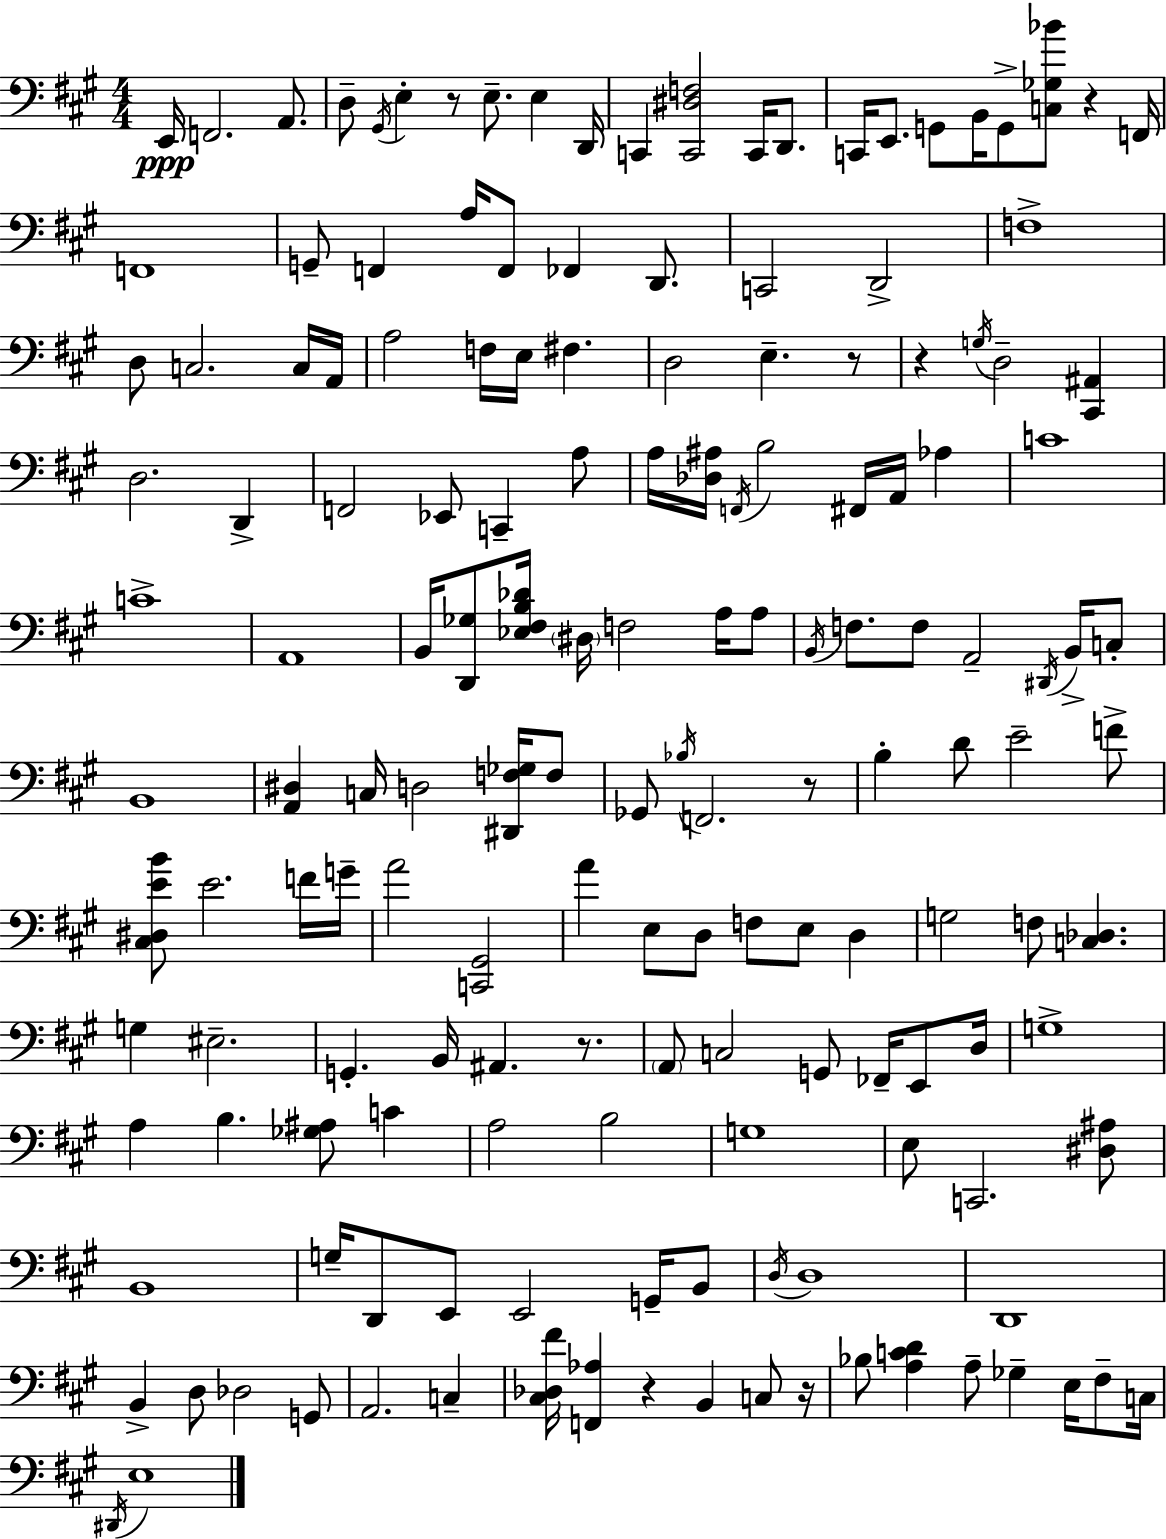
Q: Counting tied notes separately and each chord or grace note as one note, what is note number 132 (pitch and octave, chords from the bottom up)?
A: D3